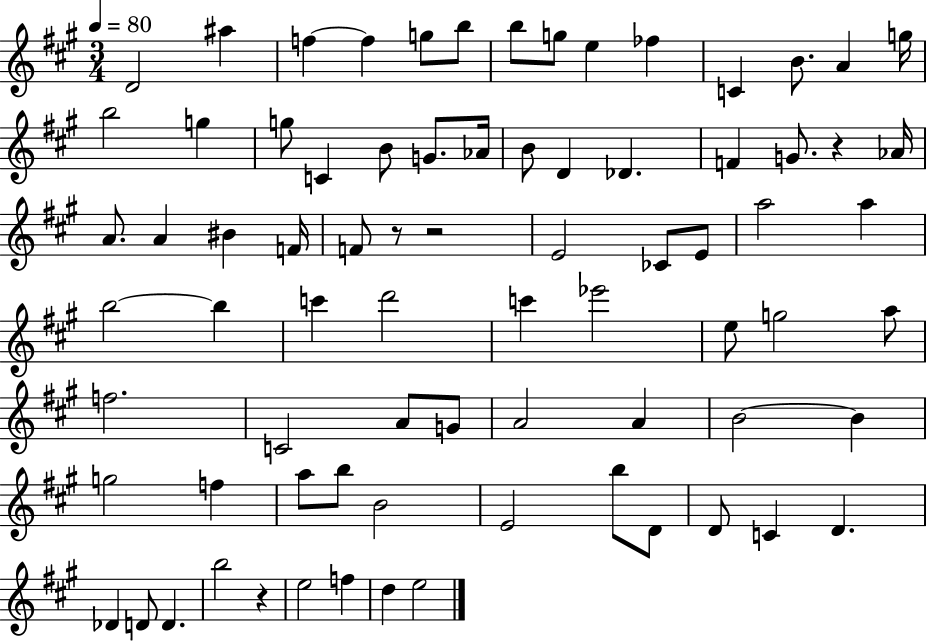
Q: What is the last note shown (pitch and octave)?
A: E5